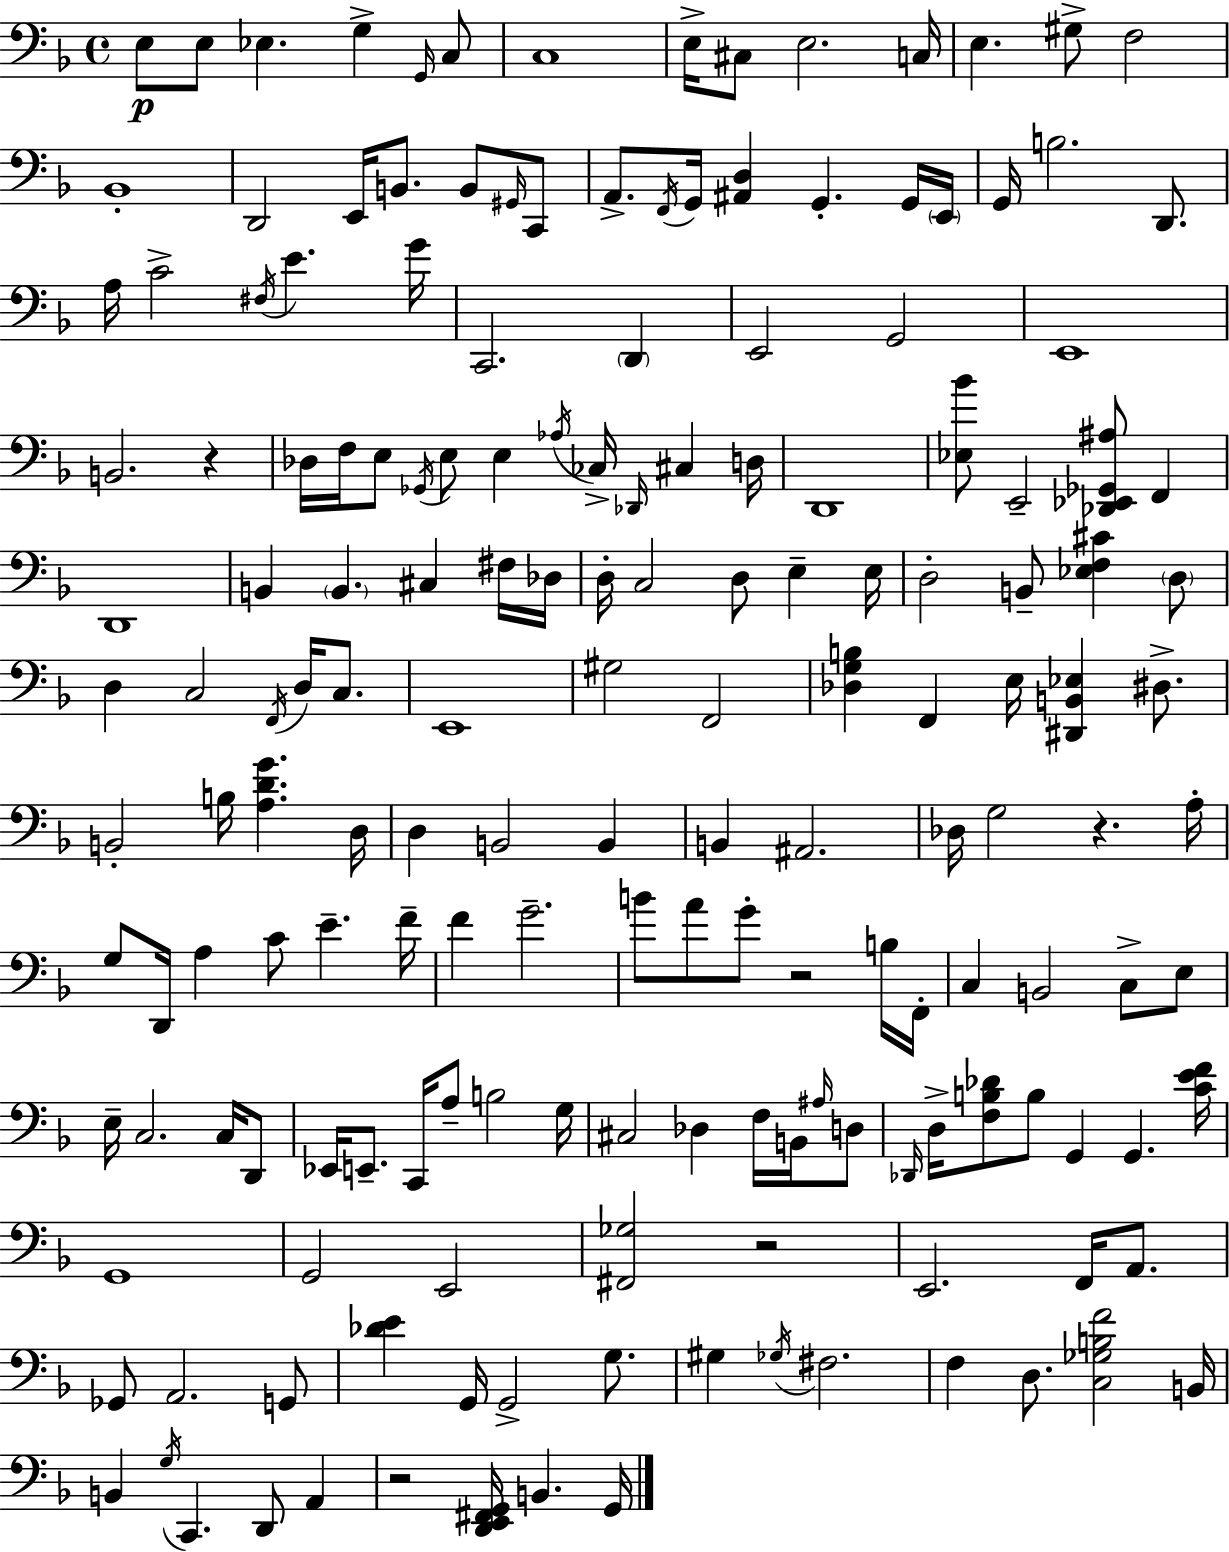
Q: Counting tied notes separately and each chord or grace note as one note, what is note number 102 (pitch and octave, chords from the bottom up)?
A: C4